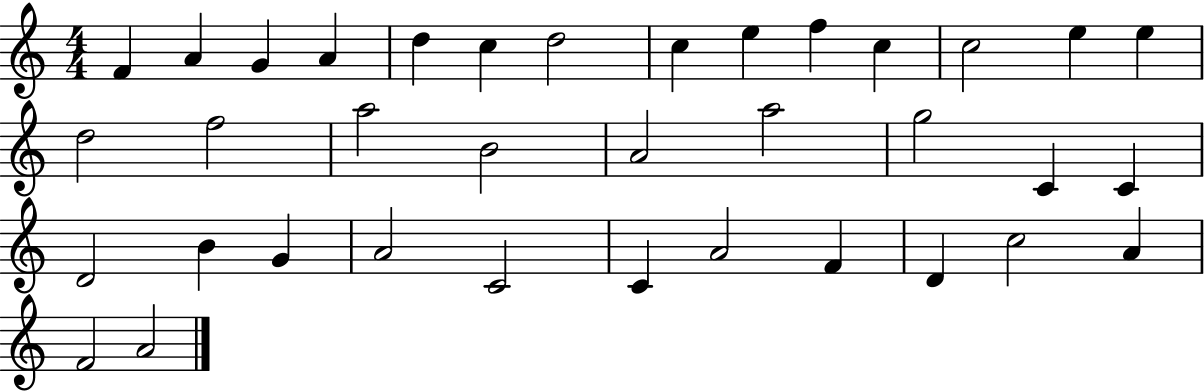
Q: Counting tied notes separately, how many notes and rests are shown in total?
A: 36